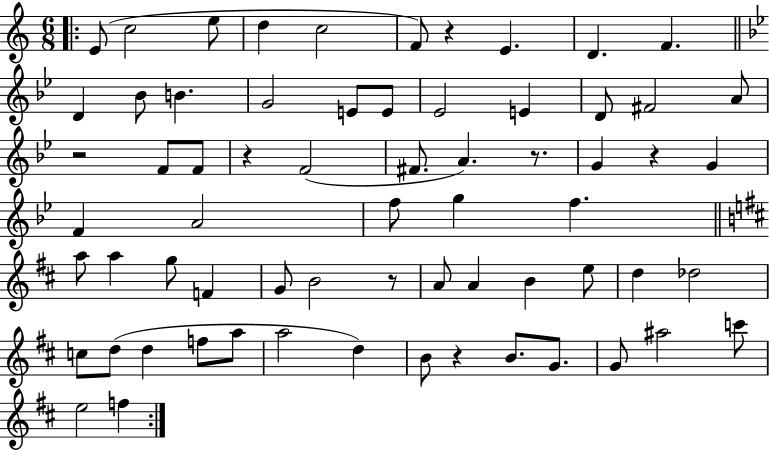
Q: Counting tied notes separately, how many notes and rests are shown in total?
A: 66